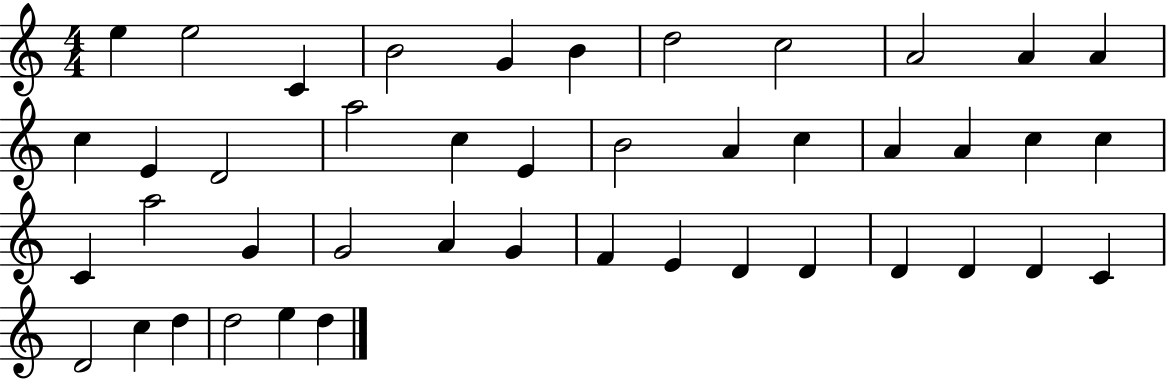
E5/q E5/h C4/q B4/h G4/q B4/q D5/h C5/h A4/h A4/q A4/q C5/q E4/q D4/h A5/h C5/q E4/q B4/h A4/q C5/q A4/q A4/q C5/q C5/q C4/q A5/h G4/q G4/h A4/q G4/q F4/q E4/q D4/q D4/q D4/q D4/q D4/q C4/q D4/h C5/q D5/q D5/h E5/q D5/q